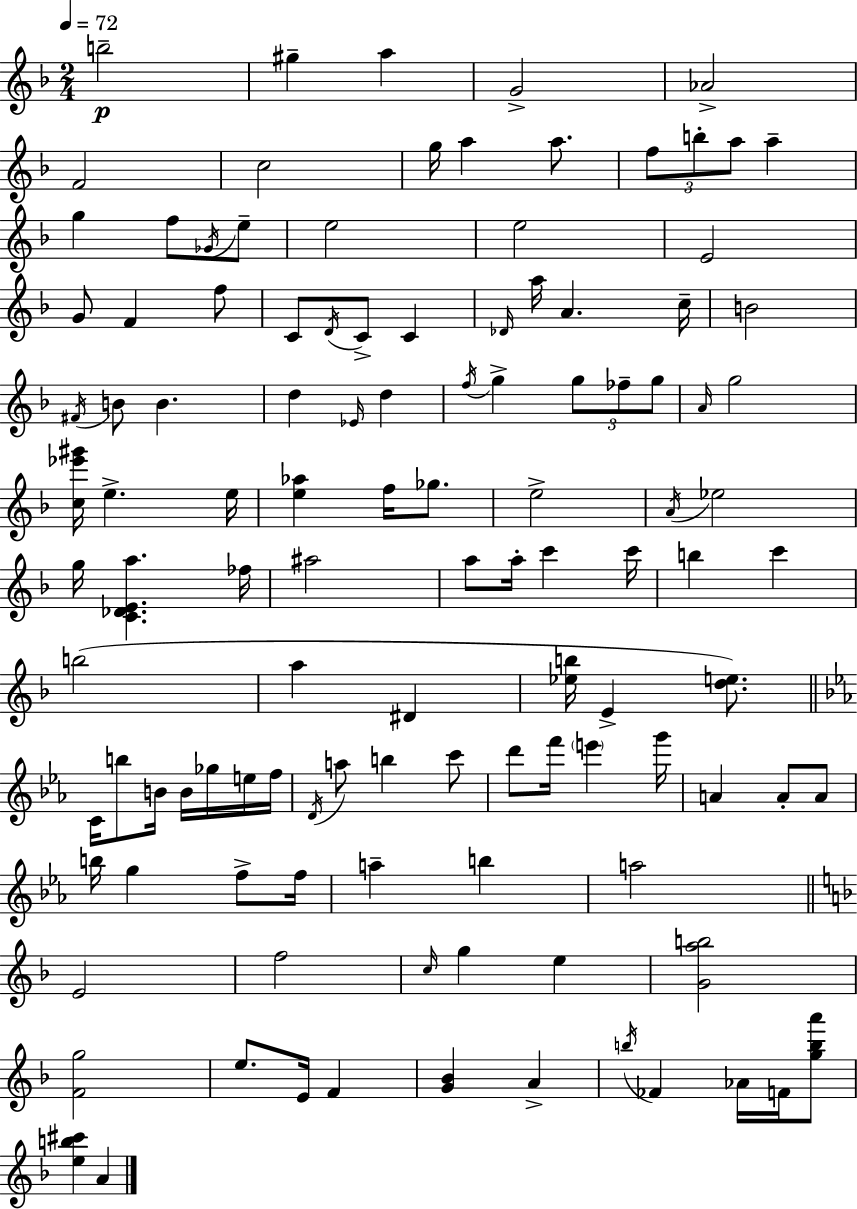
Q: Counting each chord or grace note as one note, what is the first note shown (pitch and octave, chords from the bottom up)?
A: B5